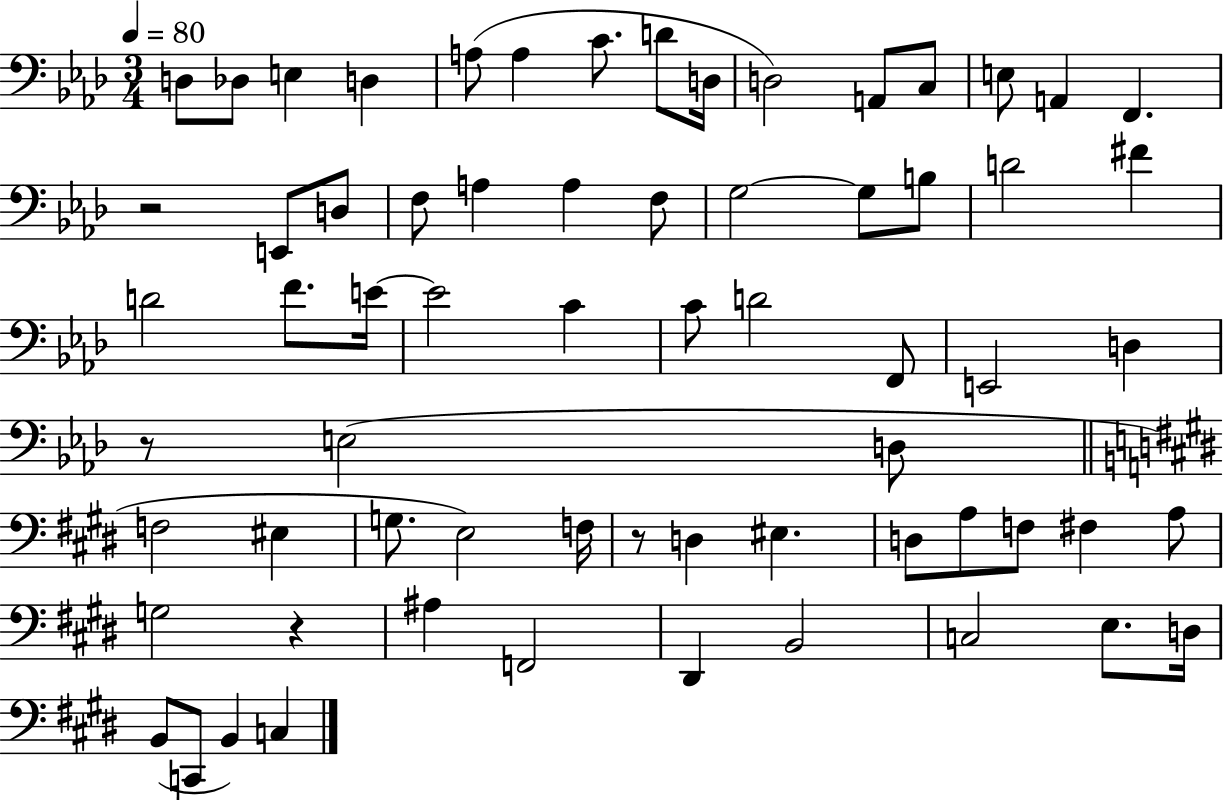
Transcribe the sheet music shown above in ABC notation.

X:1
T:
M:3/4
L:1/8
Q:1/4=80
K:Ab clef=bass
=D, _D, =E,2 =D,2 | (=A, =A,2 C3/2 =D =D,/2 | =D,4) =A,, C, | =E, =A,,2 F,,3 |
z4 =E,, =D, | F, =A,2 =A,2 F, | G,4- G, =B, | =D4 ^F2 |
=D4 F3/2 =E/2- | =E4 C2 | C =D4 F,, | =E,,4 =D,2 |
z (=E,4 =D, ||
K:E clef=bass
=F,4 ^E,2 | =G,3/2 E,4) =F,/2 | z =D,2 ^E,3 | =D, A, =F, ^F,2 A, |
=G,4 z2 | ^A,2 =F,,4 | D,,2 B,,4 | =C,4 E,3/2 =D,/2 |
(B,, =C,, B,,2) =C,2 |]